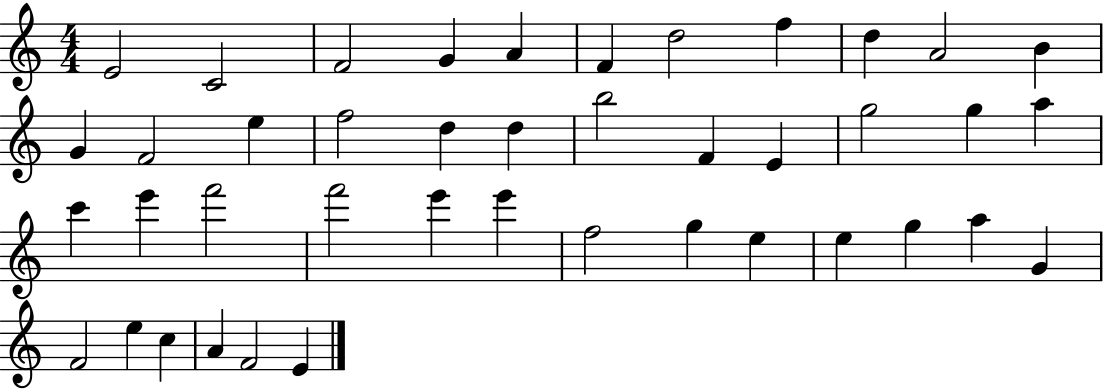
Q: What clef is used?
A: treble